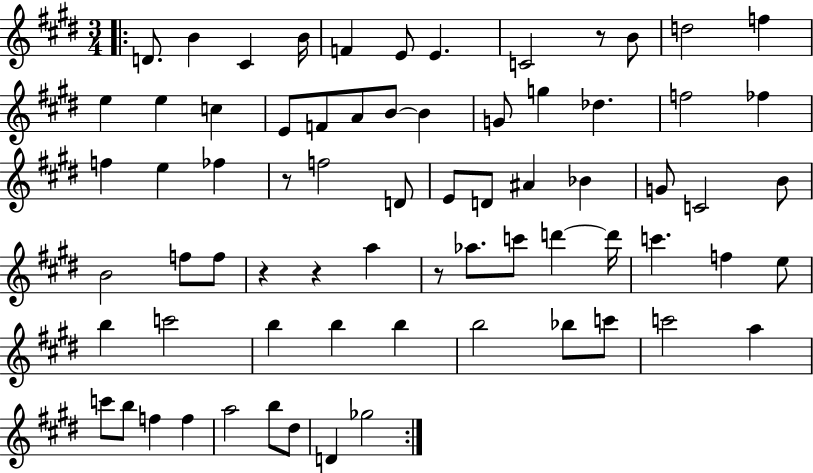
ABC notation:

X:1
T:
M:3/4
L:1/8
K:E
|: =D3/2 B2 C2 B/2 | =F2 E E3 | =C4 z B | =d4 =f2 |
e2 e2 =c2 | E =F A B- B2 | =G =g2 _d3 | =f4 _f2 |
=f2 e2 _f2 | z =f4 =D | E =D ^A2 _B2 | =G =C4 B |
B4 =f =f | z2 z2 a2 | z _a3/2 =c' =d'2- =d'/2 | =c'3 =f2 e |
b2 =c'4 | b2 b2 b2 | b4 _b =c' | =c'4 a2 |
=c' b =f2 =f2 | a4 b d | =D2 _g4 :|